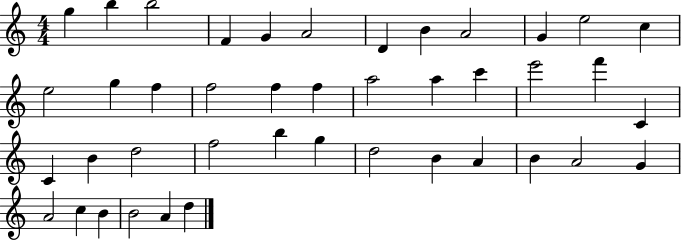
X:1
T:
M:4/4
L:1/8
K:C
g2 b2 b4 | F2 G2 A4 | D2 B2 A4 | G2 e4 c2 |
e4 g2 f2 | f4 f2 f2 | a4 a2 c'2 | e'4 f'2 C2 |
C2 B2 d4 | f4 b2 g2 | d4 B2 A2 | B2 A4 G2 |
A4 c2 B2 | B4 A2 d2 |]